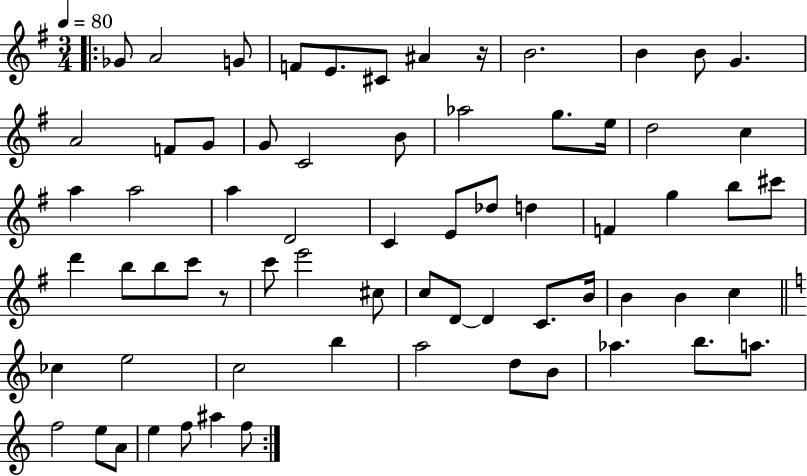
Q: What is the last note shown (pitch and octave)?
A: F5